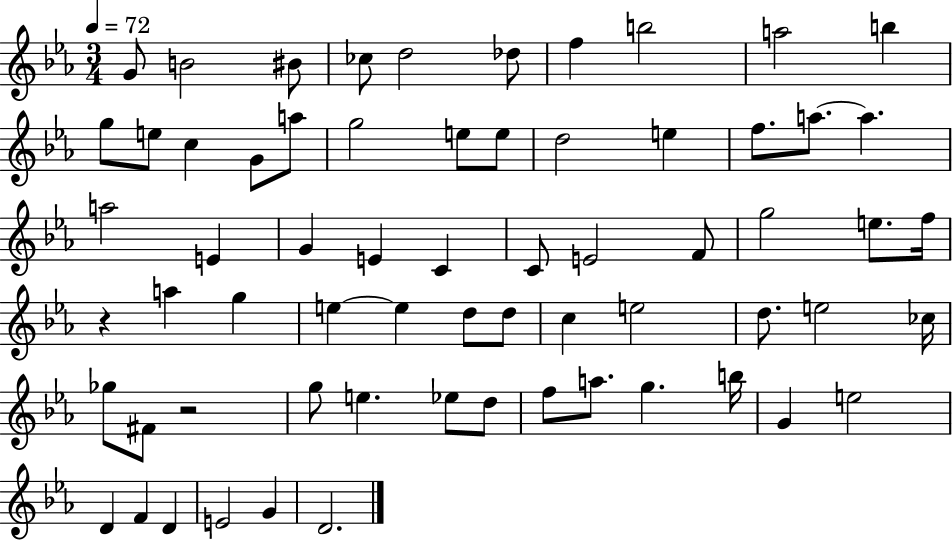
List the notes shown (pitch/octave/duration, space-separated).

G4/e B4/h B#4/e Cb5/e D5/h Db5/e F5/q B5/h A5/h B5/q G5/e E5/e C5/q G4/e A5/e G5/h E5/e E5/e D5/h E5/q F5/e. A5/e. A5/q. A5/h E4/q G4/q E4/q C4/q C4/e E4/h F4/e G5/h E5/e. F5/s R/q A5/q G5/q E5/q E5/q D5/e D5/e C5/q E5/h D5/e. E5/h Cb5/s Gb5/e F#4/e R/h G5/e E5/q. Eb5/e D5/e F5/e A5/e. G5/q. B5/s G4/q E5/h D4/q F4/q D4/q E4/h G4/q D4/h.